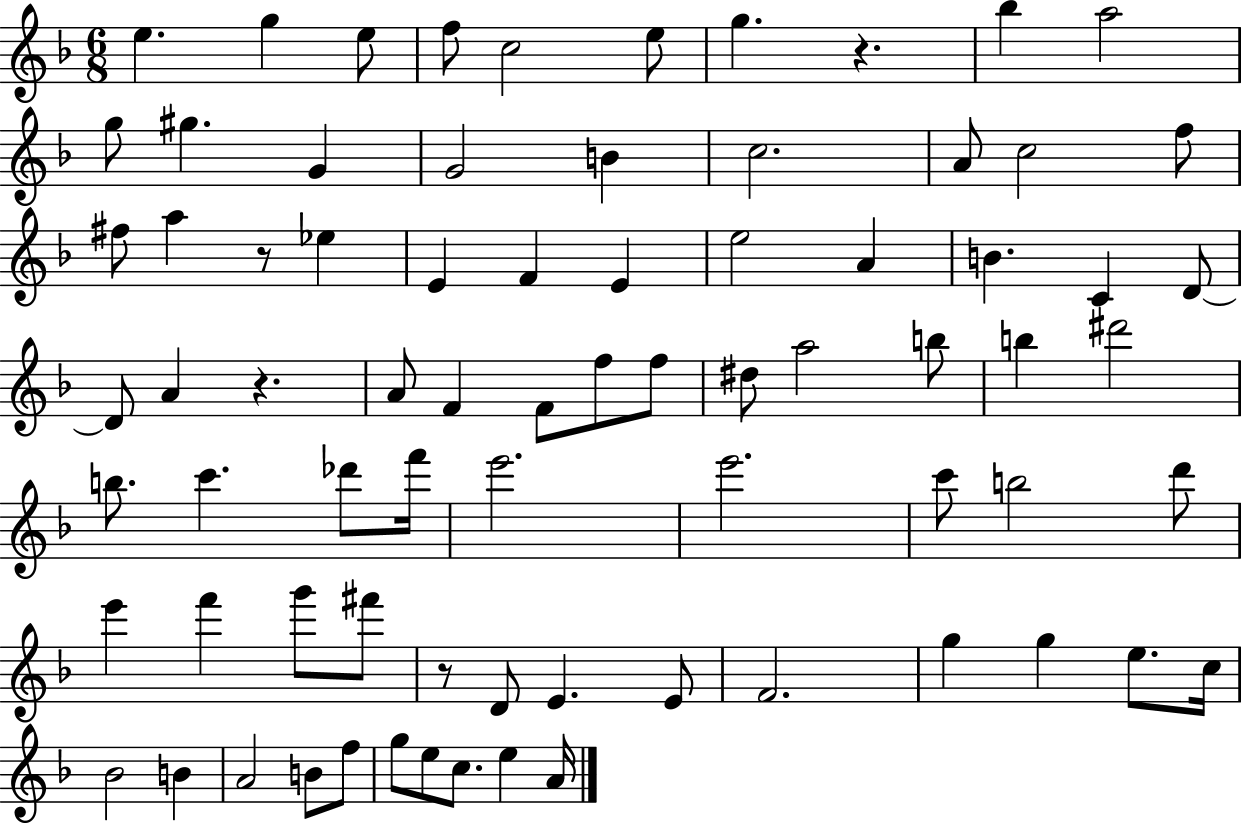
X:1
T:
M:6/8
L:1/8
K:F
e3 g2 e | f c4 e | g3 z3 | b2 a4 |
g ^g3 =G2 | G4 =B2 | c6 | A c4 f |
^f a2 z _e2 | E2 F2 E2 | e4 A2 | =B3 C2 D- |
D A2 z3 | A F2 F f f | ^d a4 =b | =b2 ^d'4 |
=b3/2 c'3 _d' f'/2 | e'6 | e'6 | c' =b4 d' |
e'2 f'2 g' ^f' | z D E3 E | F6 | g2 g2 e3/2 c/2 |
B4 =B2 | A4 =B f | g e c3/2 e2 A/2 |]